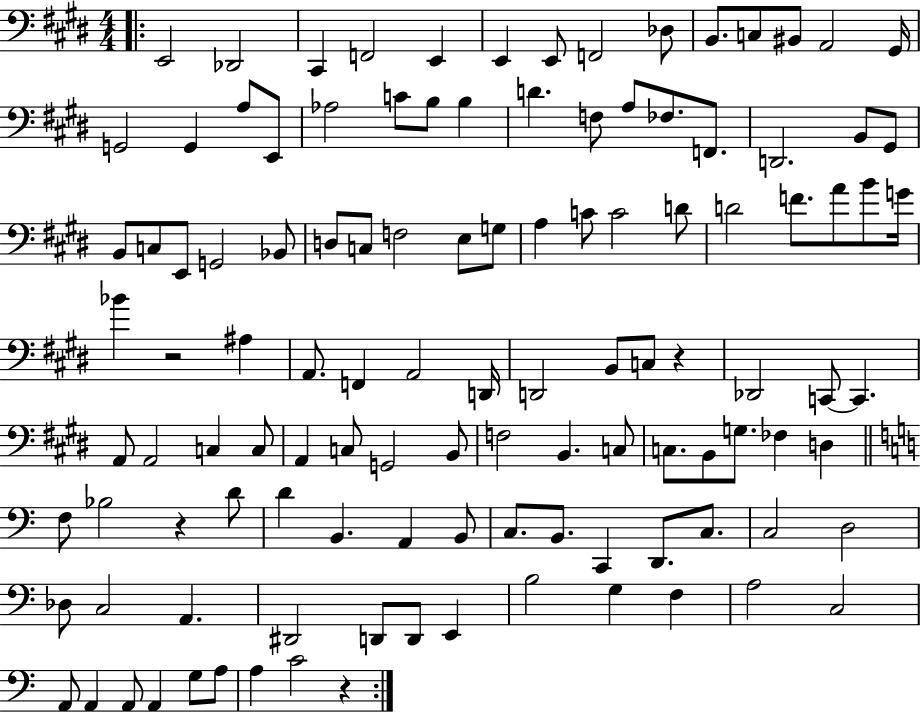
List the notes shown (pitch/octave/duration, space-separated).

E2/h Db2/h C#2/q F2/h E2/q E2/q E2/e F2/h Db3/e B2/e. C3/e B#2/e A2/h G#2/s G2/h G2/q A3/e E2/e Ab3/h C4/e B3/e B3/q D4/q. F3/e A3/e Fb3/e. F2/e. D2/h. B2/e G#2/e B2/e C3/e E2/e G2/h Bb2/e D3/e C3/e F3/h E3/e G3/e A3/q C4/e C4/h D4/e D4/h F4/e. A4/e B4/e G4/s Bb4/q R/h A#3/q A2/e. F2/q A2/h D2/s D2/h B2/e C3/e R/q Db2/h C2/e C2/q. A2/e A2/h C3/q C3/e A2/q C3/e G2/h B2/e F3/h B2/q. C3/e C3/e. B2/e G3/e. Fb3/q D3/q F3/e Bb3/h R/q D4/e D4/q B2/q. A2/q B2/e C3/e. B2/e. C2/q D2/e. C3/e. C3/h D3/h Db3/e C3/h A2/q. D#2/h D2/e D2/e E2/q B3/h G3/q F3/q A3/h C3/h A2/e A2/q A2/e A2/q G3/e A3/e A3/q C4/h R/q